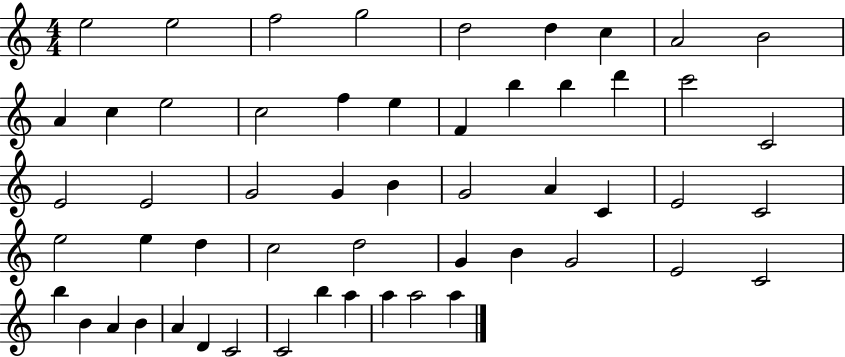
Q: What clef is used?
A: treble